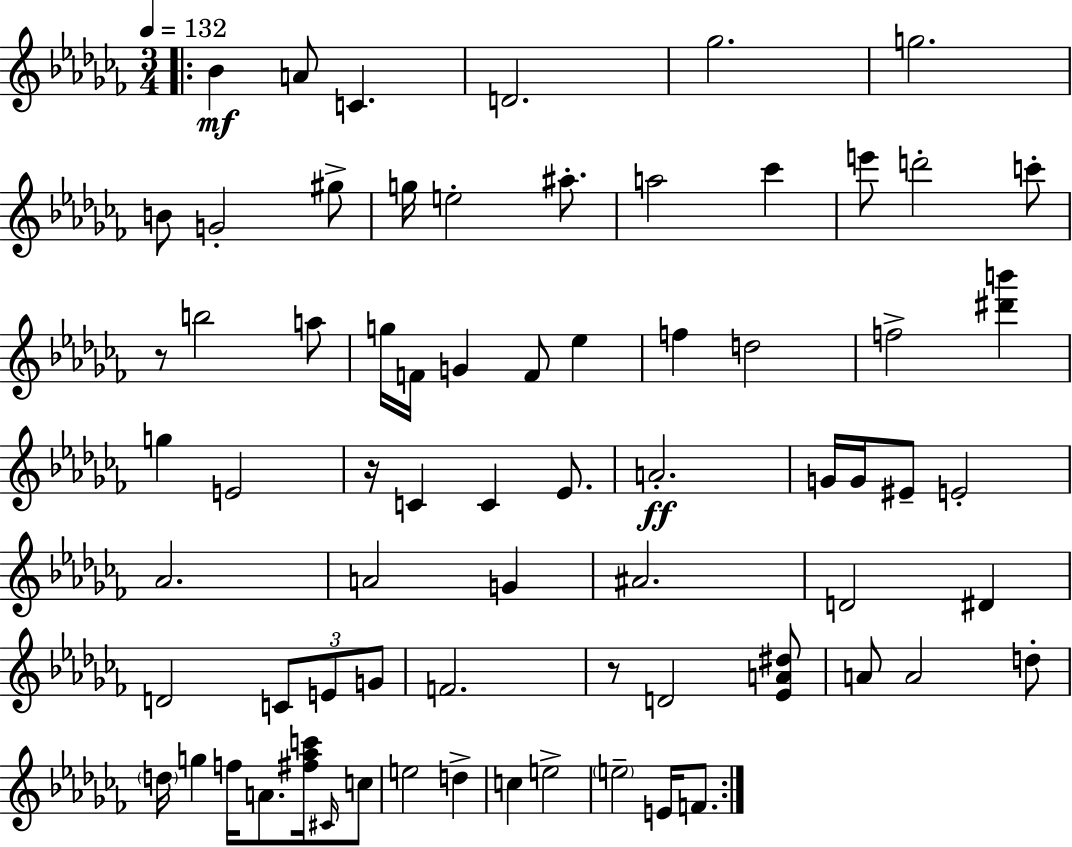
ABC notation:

X:1
T:
M:3/4
L:1/8
Q:1/4=132
K:Abm
|: !mf!B2 =A =C3 | =D6 | g6 | =g6 |
=B .=G4 !accent!^g | =g/2 .=e4 .^a3/2 | =a4 c'2 | =e' .=d'4 .=c' |
z =b4 =a | =g/2 =F/2 =G2 =F e2 | =f2 =d4 | !accent!=f4 [^d'=b']2 |
=g2 =E4 | z/2 =C2 =C2 E3/2 | !ff!.=A6 | =G/2 =G/2 !tenuto!^E .=E4 |
A6 | =A4 =G2 | ^A6 | =D4 ^D2 |
=D4 (3=C =E =G | =F6 | z =D4 [E=A^d] | =A =A4 .=d |
=d/2 =g2 =f/2 =A3/2 [^f_a=c']/2 {^C/2} =c | =e4 !accent!=d2 | =c2 !accent!=e4 | !tenuto!=e4 =E/2 =F3/2 :|